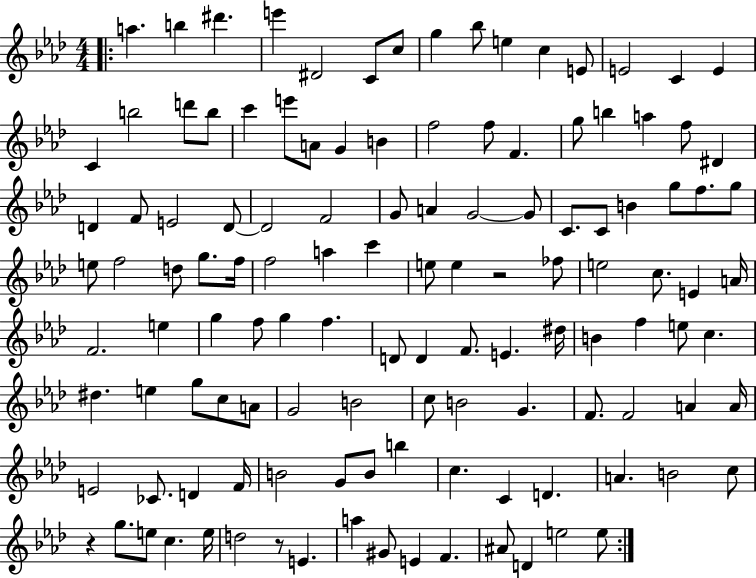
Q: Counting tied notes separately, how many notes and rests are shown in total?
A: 123